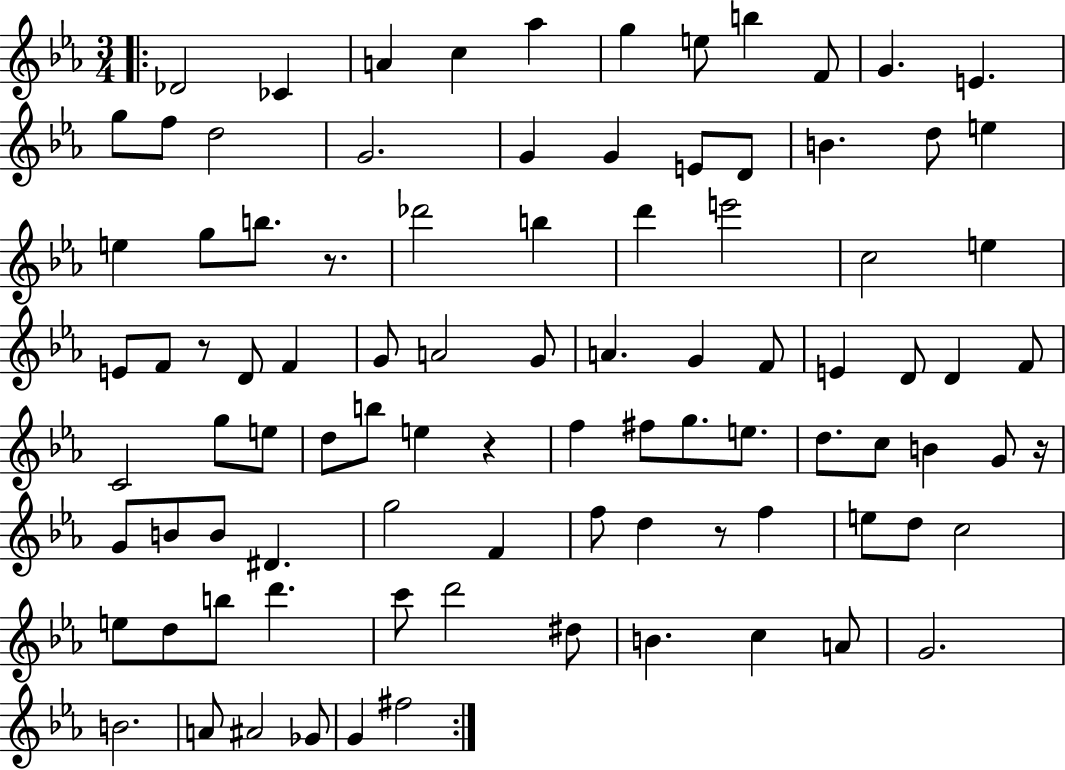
X:1
T:
M:3/4
L:1/8
K:Eb
|: _D4 _C2 | =A2 c2 _a2 | g2 =e =b2 F | G3 =E3 |
g f d4 | G6 | G2 G2 =E D | =B3 d =e2 |
=e2 g =b3/2 z3/2 | _d'4 =b2 | d'2 =e'4 | c4 =e2 |
=E F z D F2 | G =A4 G | =A3 G2 F | =E2 D D2 F |
C4 g =e | d =b =e2 z2 | f2 ^f g3/2 =e3/2 | d3/2 c =B2 G z/2 |
G =B =B ^D3 | g4 F2 | f d2 z f2 | =e d c4 |
=e d =b d'3 | c' d'4 ^d | =B3 c2 =A | G6 |
=B6 | =A ^A4 _G | G2 ^f4 :|